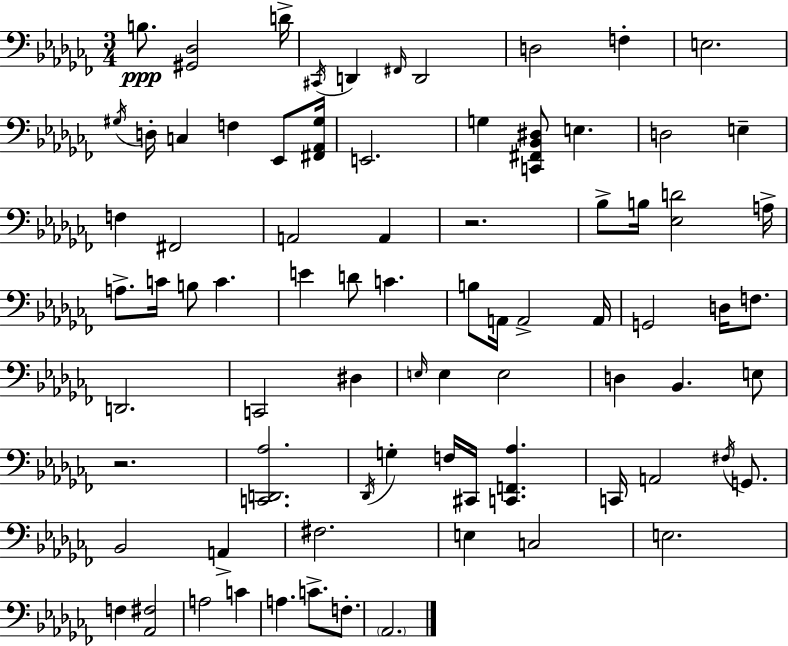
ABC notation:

X:1
T:
M:3/4
L:1/8
K:Abm clef=bass
!ppp!=B,3/2 [^G,,D,]4 !accent!=D/2 | {/^C,,/2} =D,,2 {^F,,/2} =D,,4 | =D,4 .=F,2 | =E,6 |
{/^G,/2} .=D,/2 =C,2 =F,2 E,, [^F,,A,,^G,]/2 | =E,,6 | =G,2 [=C,,^F,,B,,^D,] =E,3 | =D,4 !tenuto!=E,2 |
=F,2 ^F,,4 | =A,,4 =A,,2 | z6 | !accent!B, =B,/2 [E,=D]4 !accent!=A,/2 |
!accent!=A,3/2 =C/2 =B, =C3 | =E2 =D =C3 | =B, =A,,/2 !accent!=A,,4 =A,,/2 | =G,,4 =D,/2 =F,3/2 |
=D,,6 | =C,,4 ^D,2 | {=E,/2} =E,2 =E,4 | =D,2 B,,3 =E, |
z6 | [=C,,=D,,A,]6 | {/D,,/2} .=G,2 =F,/2 ^C,,/2 [=C,,=F,,A,]3 | =C,,/2 =A,,4 {/^F,/2} =G,,3/2 |
B,,4 !accent!=A,,2 | ^F,6 | =E,2 =C,4 | =E,6 |
=F,2 [A,,^F,]4 | =A,4 =C2 | =A,3 !accent!=C3/2 .=F,3/2 | A,,6 |]